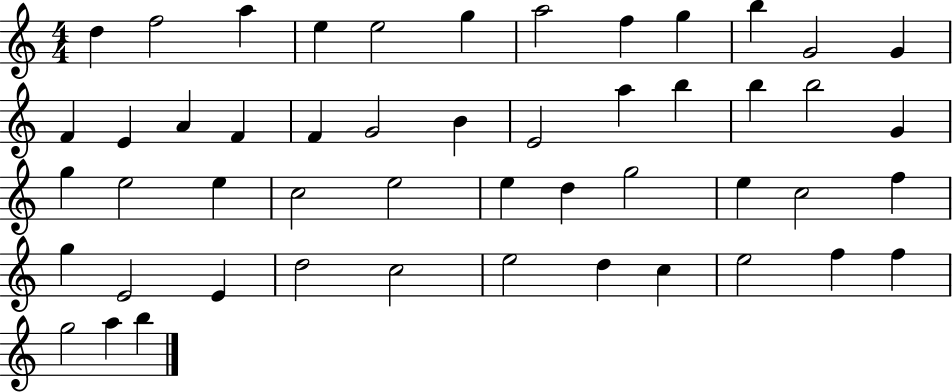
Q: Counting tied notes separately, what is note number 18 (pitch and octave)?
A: G4